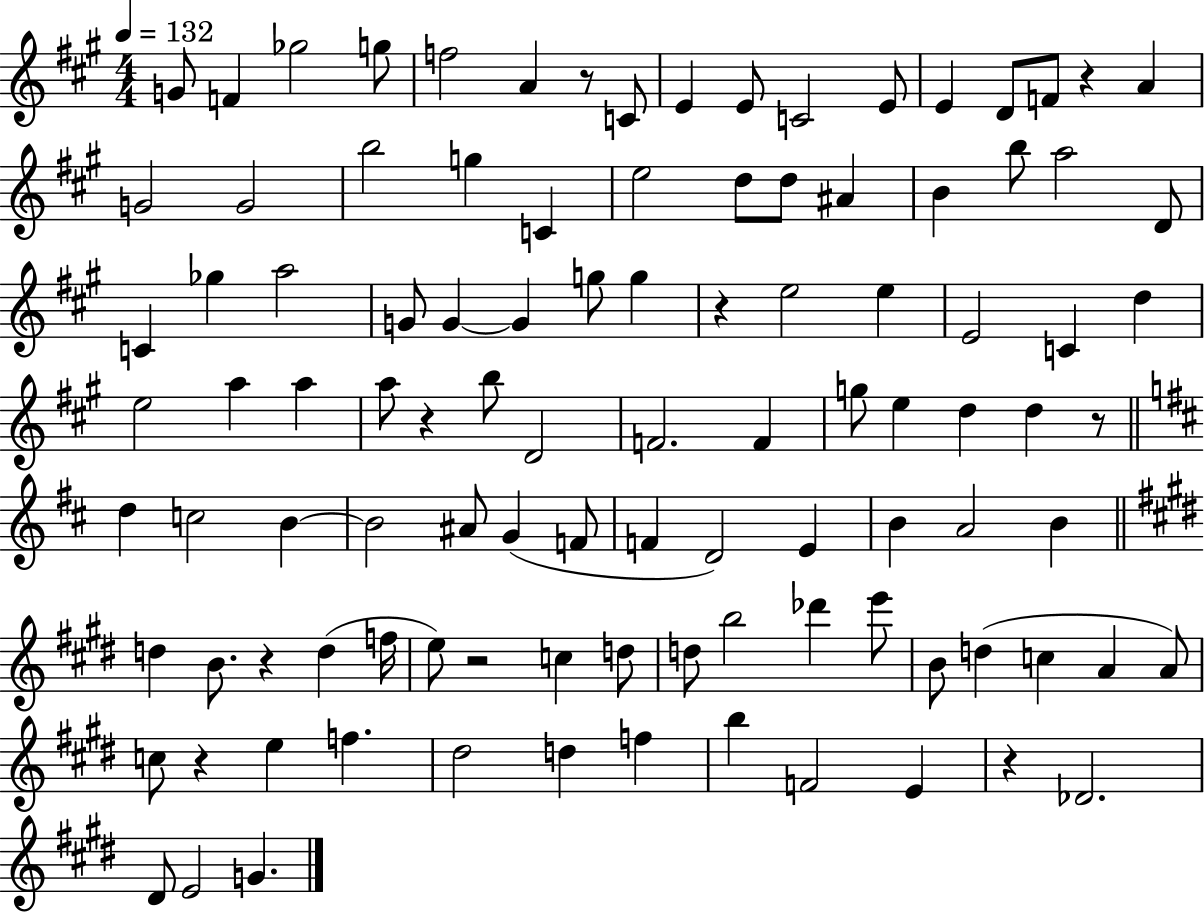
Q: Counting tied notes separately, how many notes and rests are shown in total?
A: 104